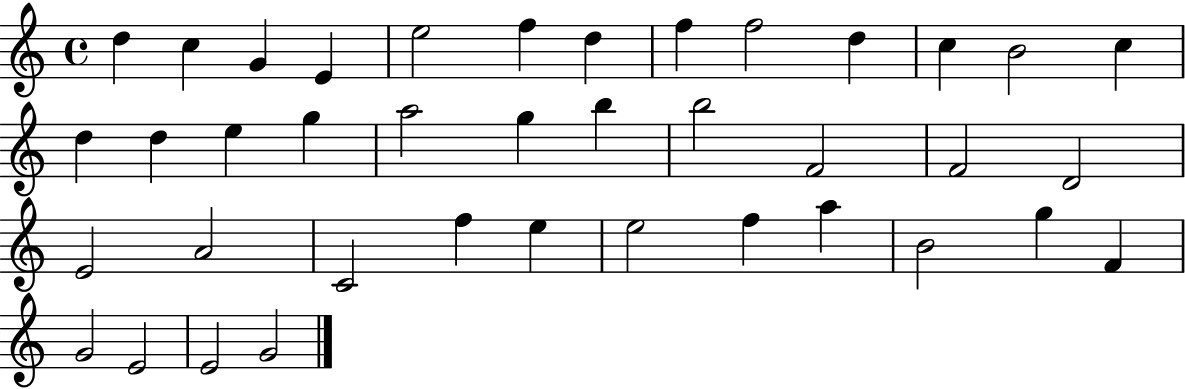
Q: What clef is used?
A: treble